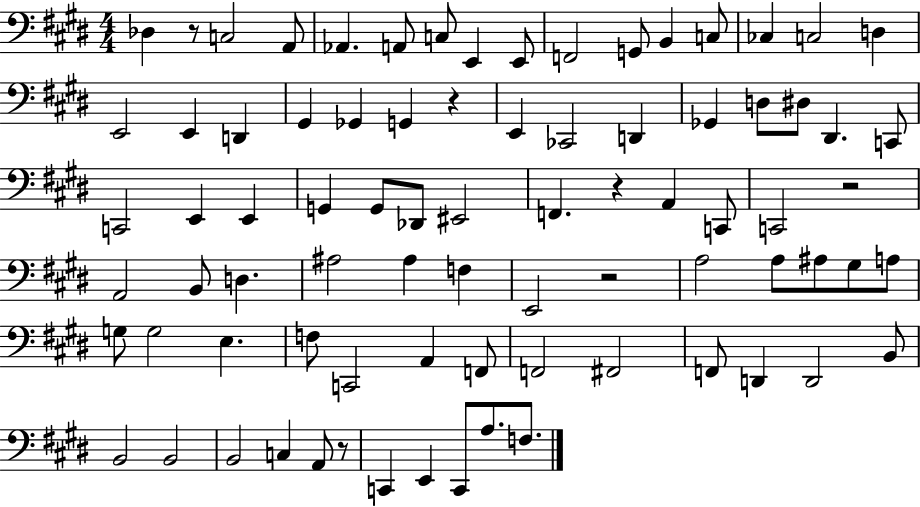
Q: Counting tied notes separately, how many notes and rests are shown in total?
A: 81